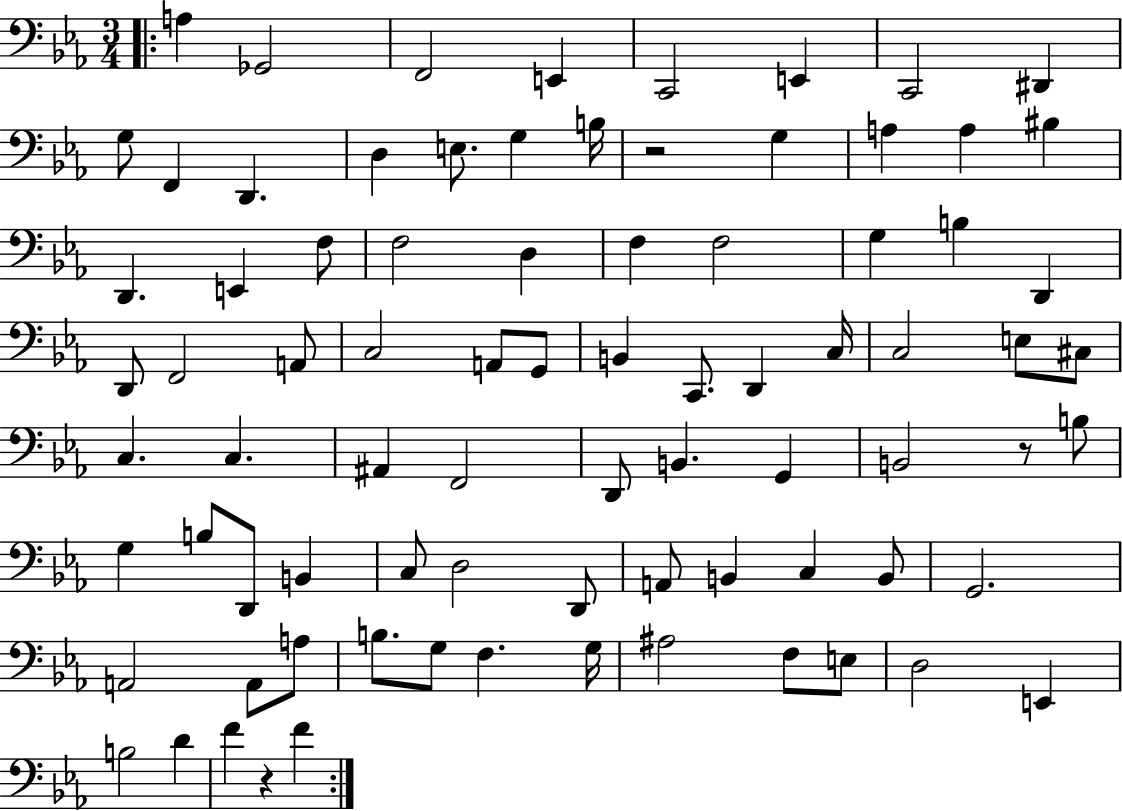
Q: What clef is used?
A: bass